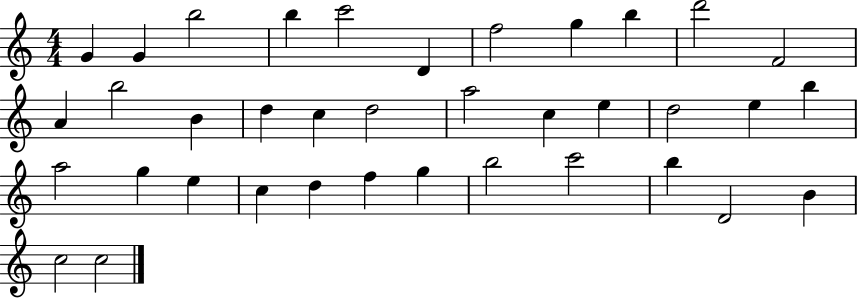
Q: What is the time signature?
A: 4/4